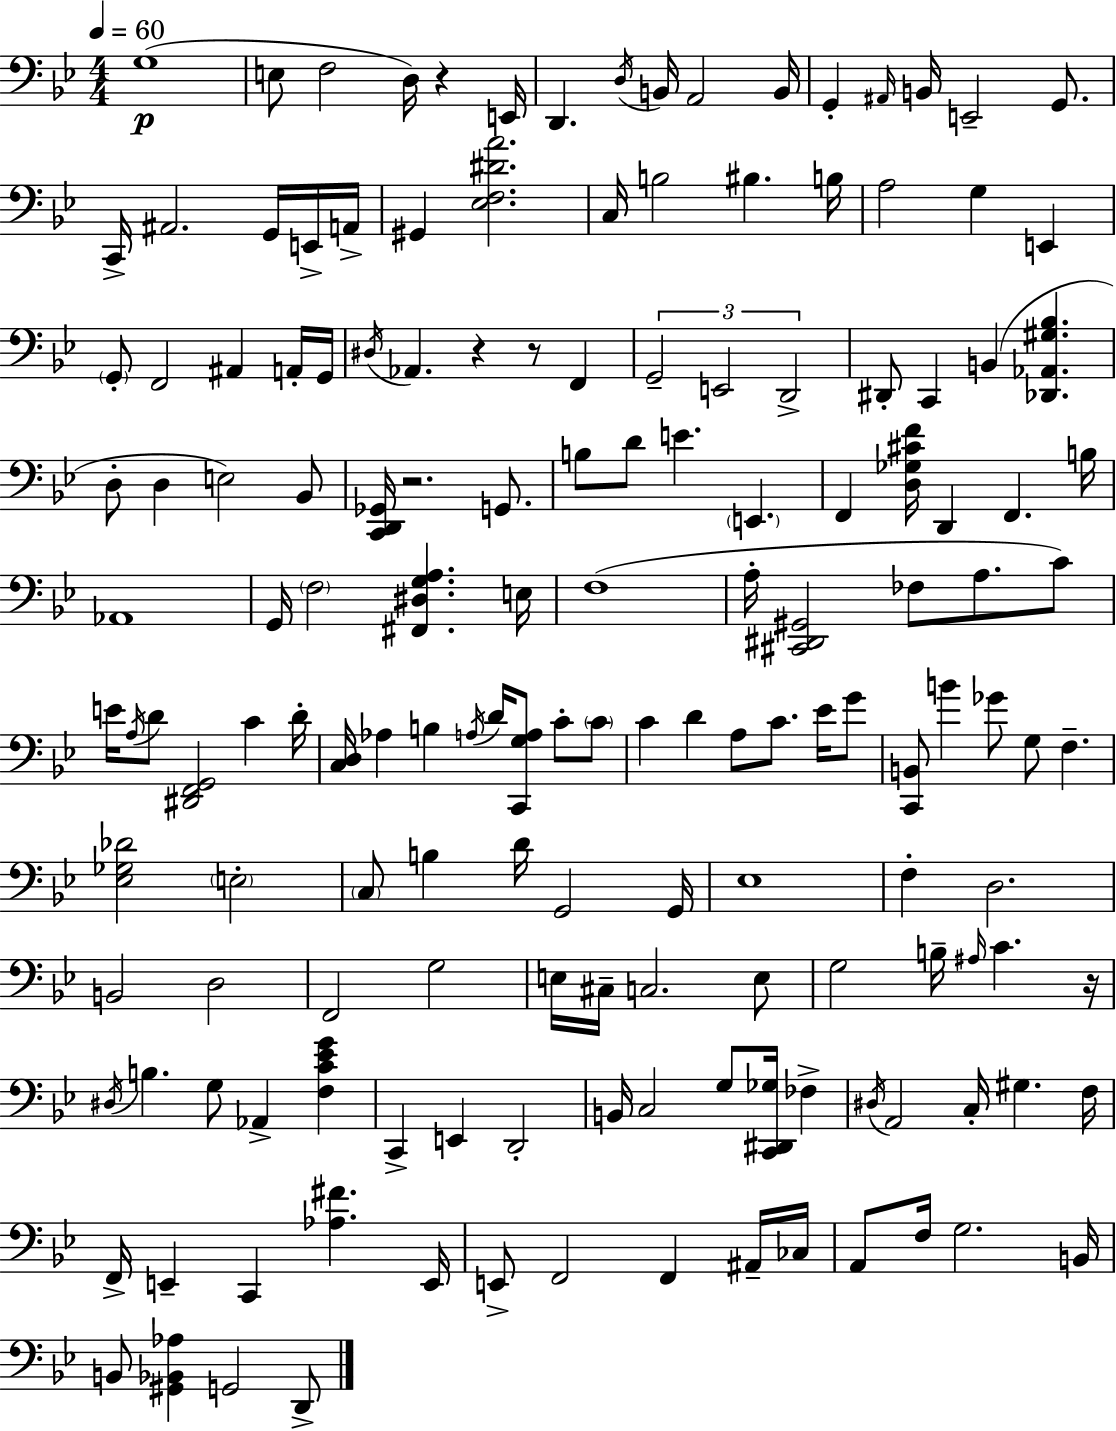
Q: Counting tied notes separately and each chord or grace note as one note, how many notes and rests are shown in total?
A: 158